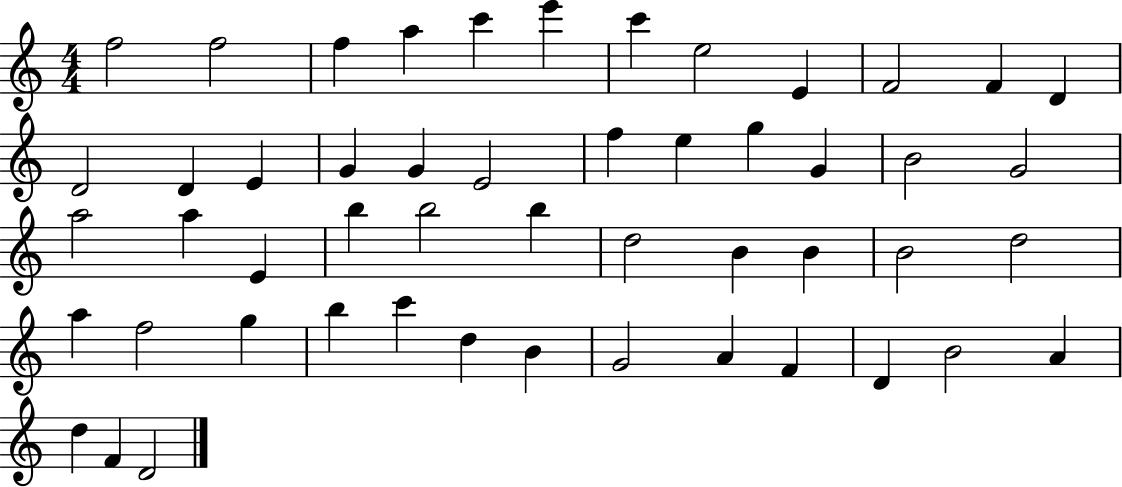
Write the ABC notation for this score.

X:1
T:
M:4/4
L:1/8
K:C
f4 f4 | f2 a2 c'2 e'2 | c'2 e4 E2 | F4 F2 D2 |
D4 D2 E2 | G2 G2 E4 | f2 e2 g2 G2 | B4 G4 |
a4 a2 E2 | b2 b4 b2 | d4 B2 B2 | B4 d4 |
a2 f4 g2 | b2 c'2 d2 B2 | G4 A2 F2 | D2 B4 A2 |
d2 F2 D4 |]